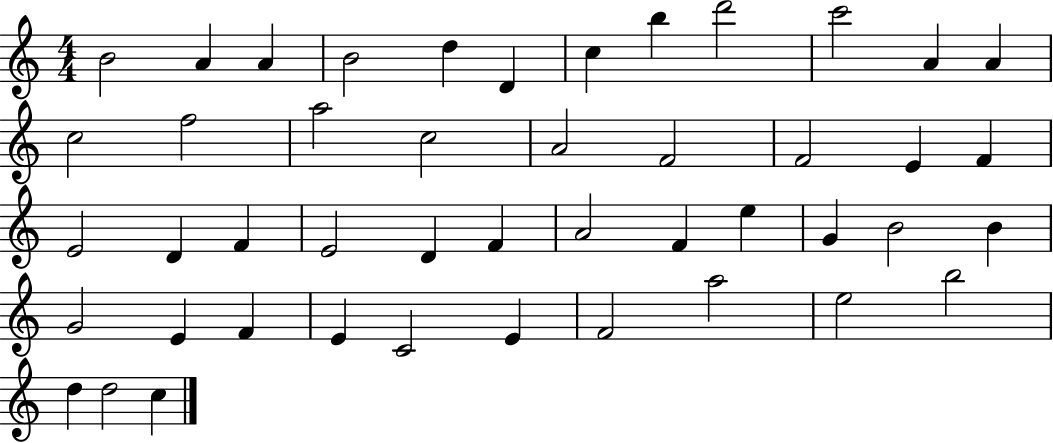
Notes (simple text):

B4/h A4/q A4/q B4/h D5/q D4/q C5/q B5/q D6/h C6/h A4/q A4/q C5/h F5/h A5/h C5/h A4/h F4/h F4/h E4/q F4/q E4/h D4/q F4/q E4/h D4/q F4/q A4/h F4/q E5/q G4/q B4/h B4/q G4/h E4/q F4/q E4/q C4/h E4/q F4/h A5/h E5/h B5/h D5/q D5/h C5/q